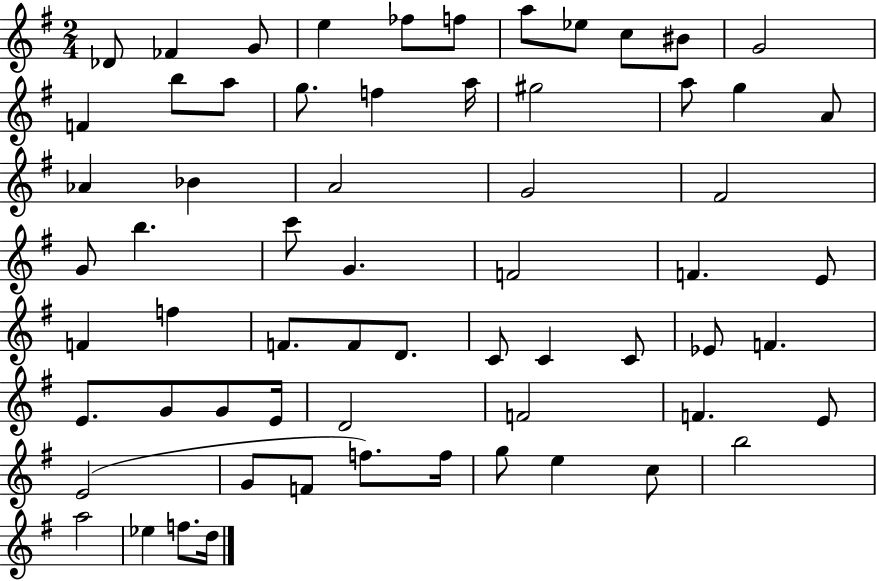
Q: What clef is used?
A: treble